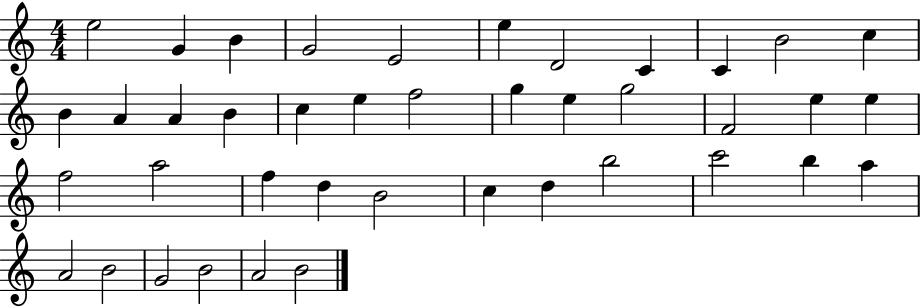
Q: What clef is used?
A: treble